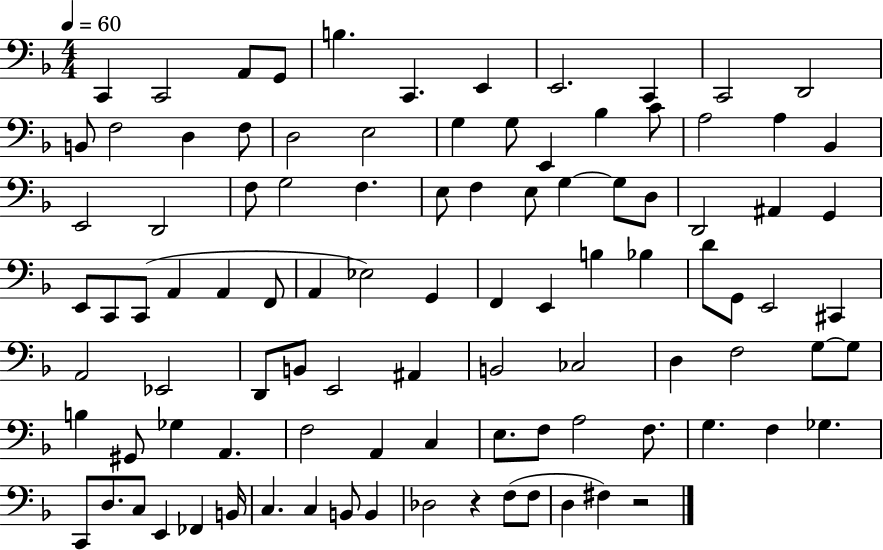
C2/q C2/h A2/e G2/e B3/q. C2/q. E2/q E2/h. C2/q C2/h D2/h B2/e F3/h D3/q F3/e D3/h E3/h G3/q G3/e E2/q Bb3/q C4/e A3/h A3/q Bb2/q E2/h D2/h F3/e G3/h F3/q. E3/e F3/q E3/e G3/q G3/e D3/e D2/h A#2/q G2/q E2/e C2/e C2/e A2/q A2/q F2/e A2/q Eb3/h G2/q F2/q E2/q B3/q Bb3/q D4/e G2/e E2/h C#2/q A2/h Eb2/h D2/e B2/e E2/h A#2/q B2/h Cb3/h D3/q F3/h G3/e G3/e B3/q G#2/e Gb3/q A2/q. F3/h A2/q C3/q E3/e. F3/e A3/h F3/e. G3/q. F3/q Gb3/q. C2/e D3/e. C3/e E2/q Fb2/q B2/s C3/q. C3/q B2/e B2/q Db3/h R/q F3/e F3/e D3/q F#3/q R/h